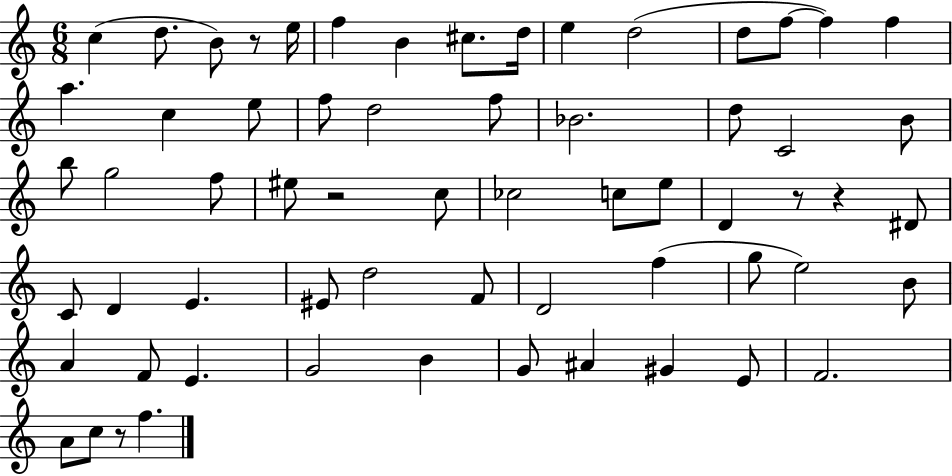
{
  \clef treble
  \numericTimeSignature
  \time 6/8
  \key c \major
  c''4( d''8. b'8) r8 e''16 | f''4 b'4 cis''8. d''16 | e''4 d''2( | d''8 f''8~ f''4) f''4 | \break a''4. c''4 e''8 | f''8 d''2 f''8 | bes'2. | d''8 c'2 b'8 | \break b''8 g''2 f''8 | eis''8 r2 c''8 | ces''2 c''8 e''8 | d'4 r8 r4 dis'8 | \break c'8 d'4 e'4. | eis'8 d''2 f'8 | d'2 f''4( | g''8 e''2) b'8 | \break a'4 f'8 e'4. | g'2 b'4 | g'8 ais'4 gis'4 e'8 | f'2. | \break a'8 c''8 r8 f''4. | \bar "|."
}